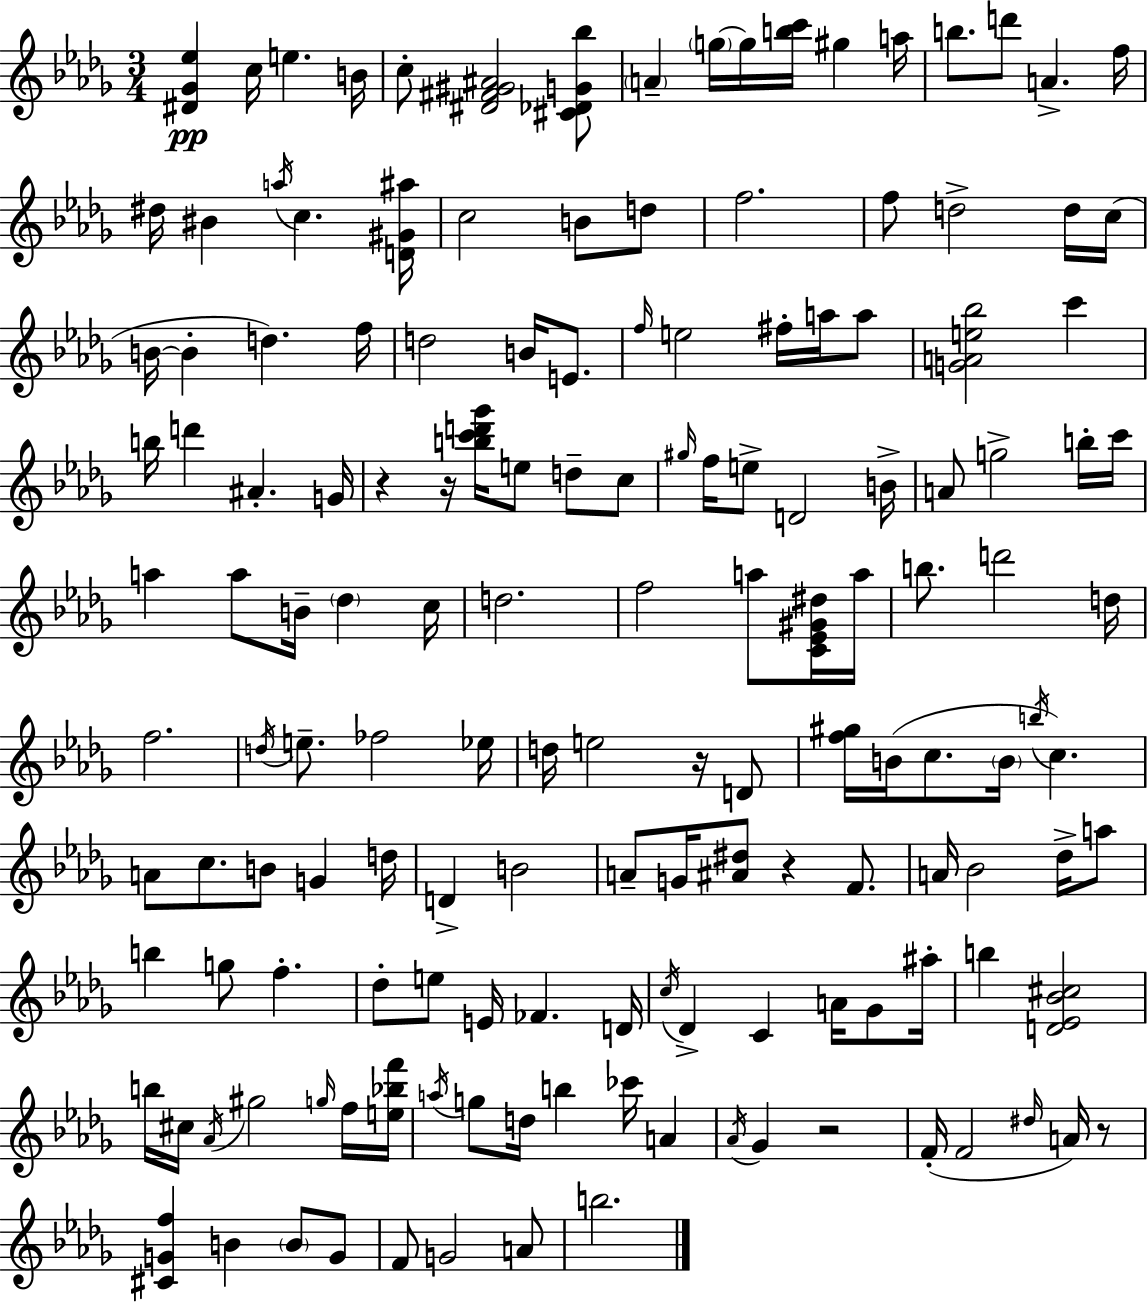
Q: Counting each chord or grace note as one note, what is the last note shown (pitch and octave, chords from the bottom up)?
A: B5